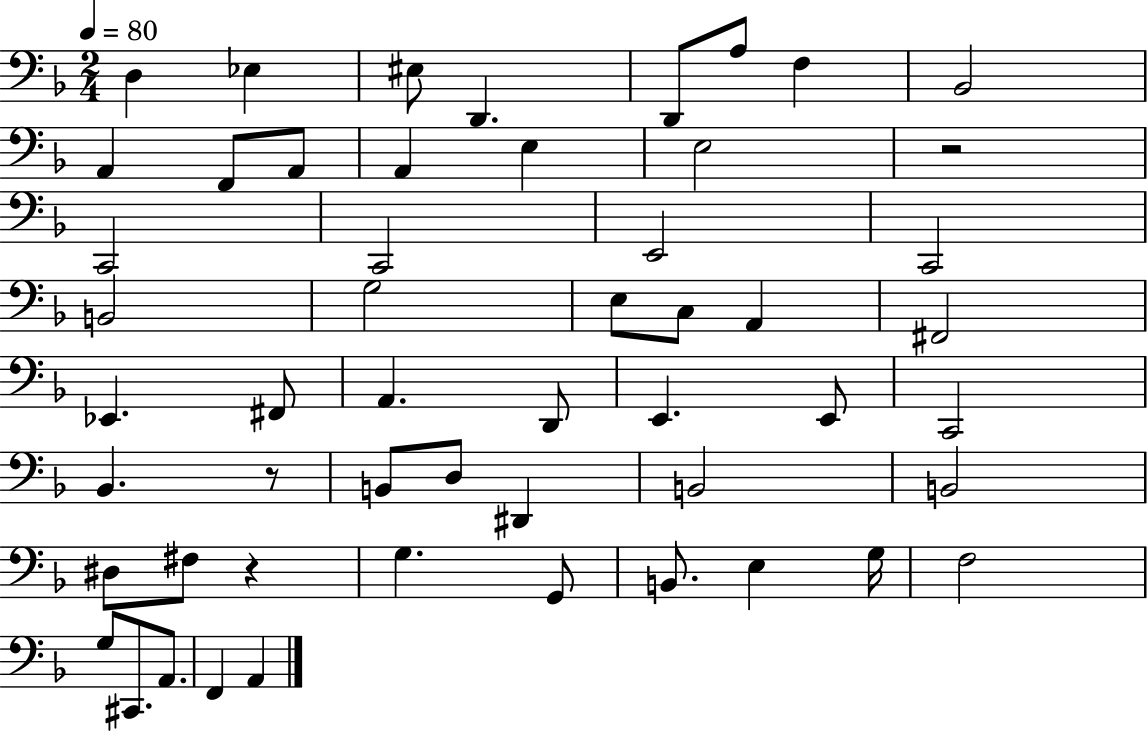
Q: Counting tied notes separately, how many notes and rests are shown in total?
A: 53